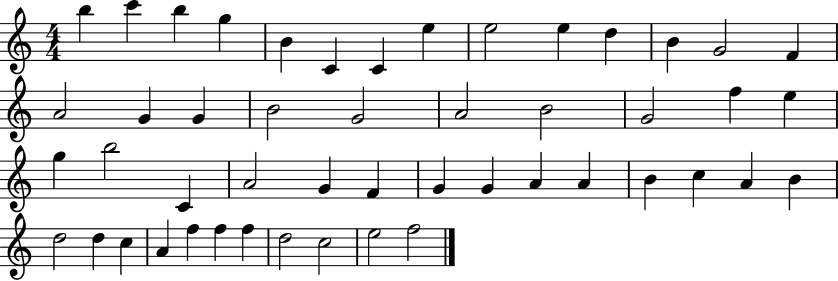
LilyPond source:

{
  \clef treble
  \numericTimeSignature
  \time 4/4
  \key c \major
  b''4 c'''4 b''4 g''4 | b'4 c'4 c'4 e''4 | e''2 e''4 d''4 | b'4 g'2 f'4 | \break a'2 g'4 g'4 | b'2 g'2 | a'2 b'2 | g'2 f''4 e''4 | \break g''4 b''2 c'4 | a'2 g'4 f'4 | g'4 g'4 a'4 a'4 | b'4 c''4 a'4 b'4 | \break d''2 d''4 c''4 | a'4 f''4 f''4 f''4 | d''2 c''2 | e''2 f''2 | \break \bar "|."
}